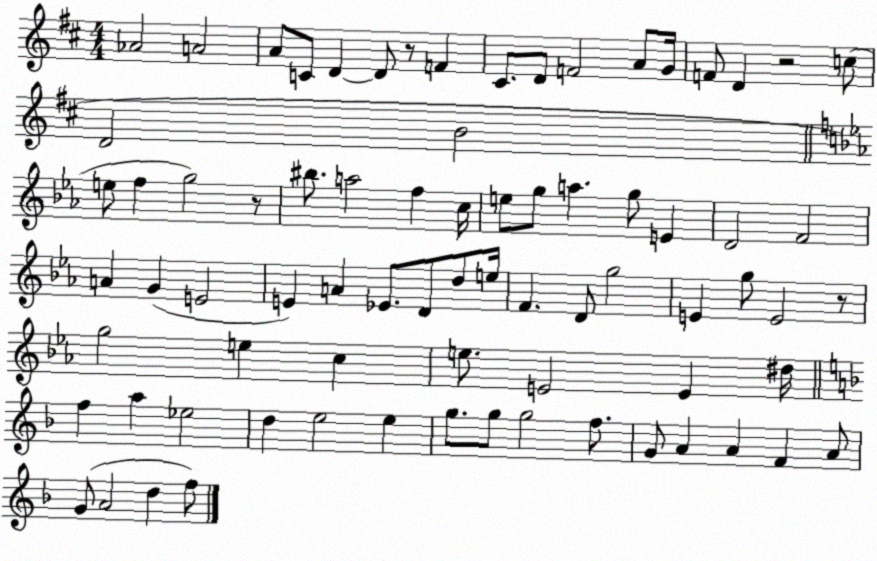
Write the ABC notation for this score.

X:1
T:
M:4/4
L:1/8
K:D
_A4 =A4 | A =C D2- D z =F2 | C3/2 D =F4 A G/2 | =F D2 z4 (=c |
D4 B4 ||
K:Eb
=e f2 g4) z | ^b3/2 =a4 f2 c/2 | =e g =a3 g =E2 | D4 F4 |
=A2 (G2 =E4 | =E2) =A2 _E3/2 D d =e/2 | F3 D g4 | =E2 g =E4 z |
g4 =e2 c2 | =e3/2 =E4 =E2 ^d/2 ||
K:F
f2 a2 _e4 | d2 e4 e2 | g3/2 g g4 f3/2 | G A2 A2 F2 A |
(G A4 d2 f) |]